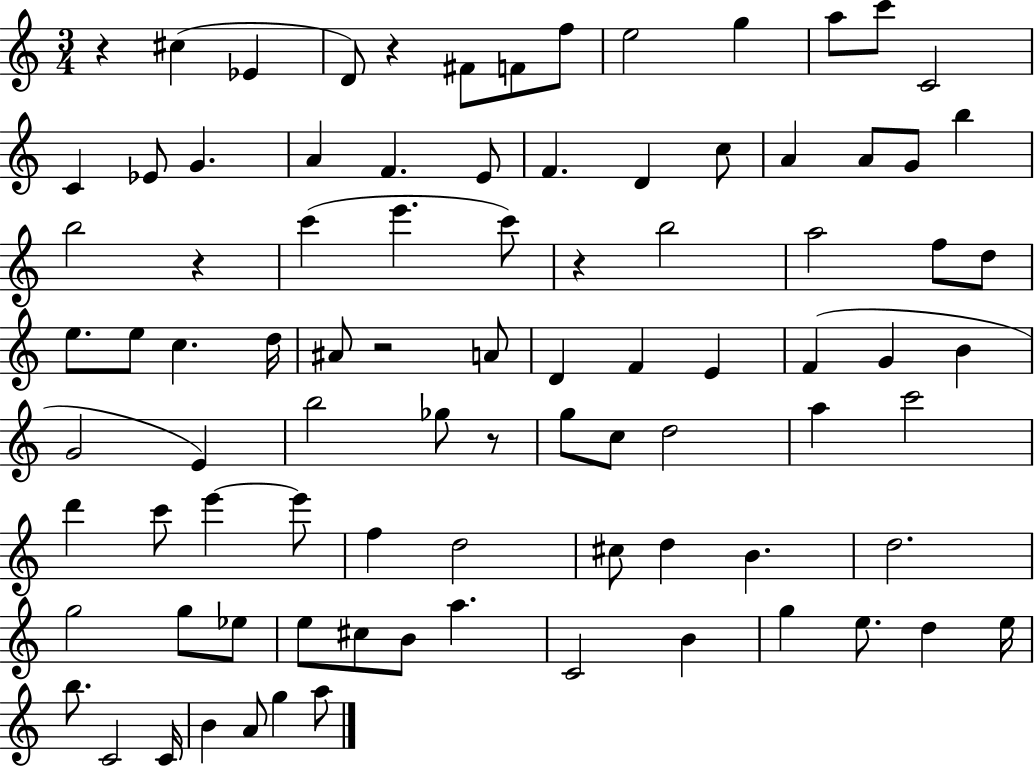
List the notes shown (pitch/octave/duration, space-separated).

R/q C#5/q Eb4/q D4/e R/q F#4/e F4/e F5/e E5/h G5/q A5/e C6/e C4/h C4/q Eb4/e G4/q. A4/q F4/q. E4/e F4/q. D4/q C5/e A4/q A4/e G4/e B5/q B5/h R/q C6/q E6/q. C6/e R/q B5/h A5/h F5/e D5/e E5/e. E5/e C5/q. D5/s A#4/e R/h A4/e D4/q F4/q E4/q F4/q G4/q B4/q G4/h E4/q B5/h Gb5/e R/e G5/e C5/e D5/h A5/q C6/h D6/q C6/e E6/q E6/e F5/q D5/h C#5/e D5/q B4/q. D5/h. G5/h G5/e Eb5/e E5/e C#5/e B4/e A5/q. C4/h B4/q G5/q E5/e. D5/q E5/s B5/e. C4/h C4/s B4/q A4/e G5/q A5/e